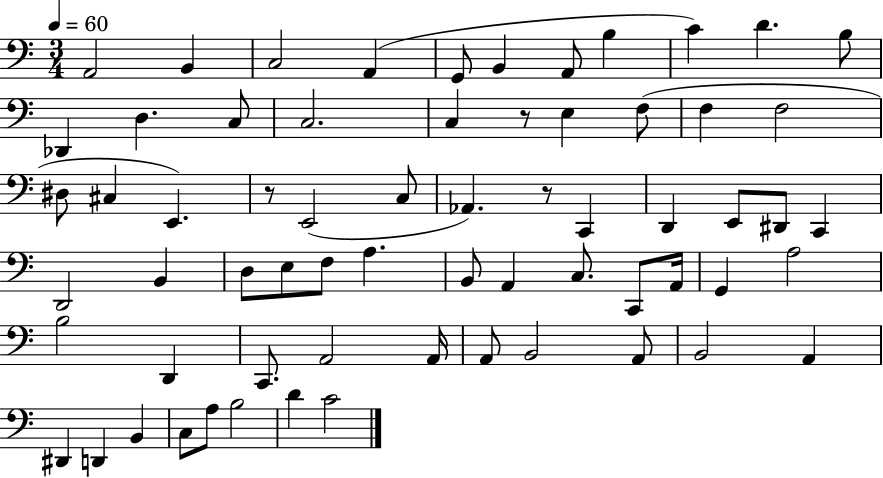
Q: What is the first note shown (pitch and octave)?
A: A2